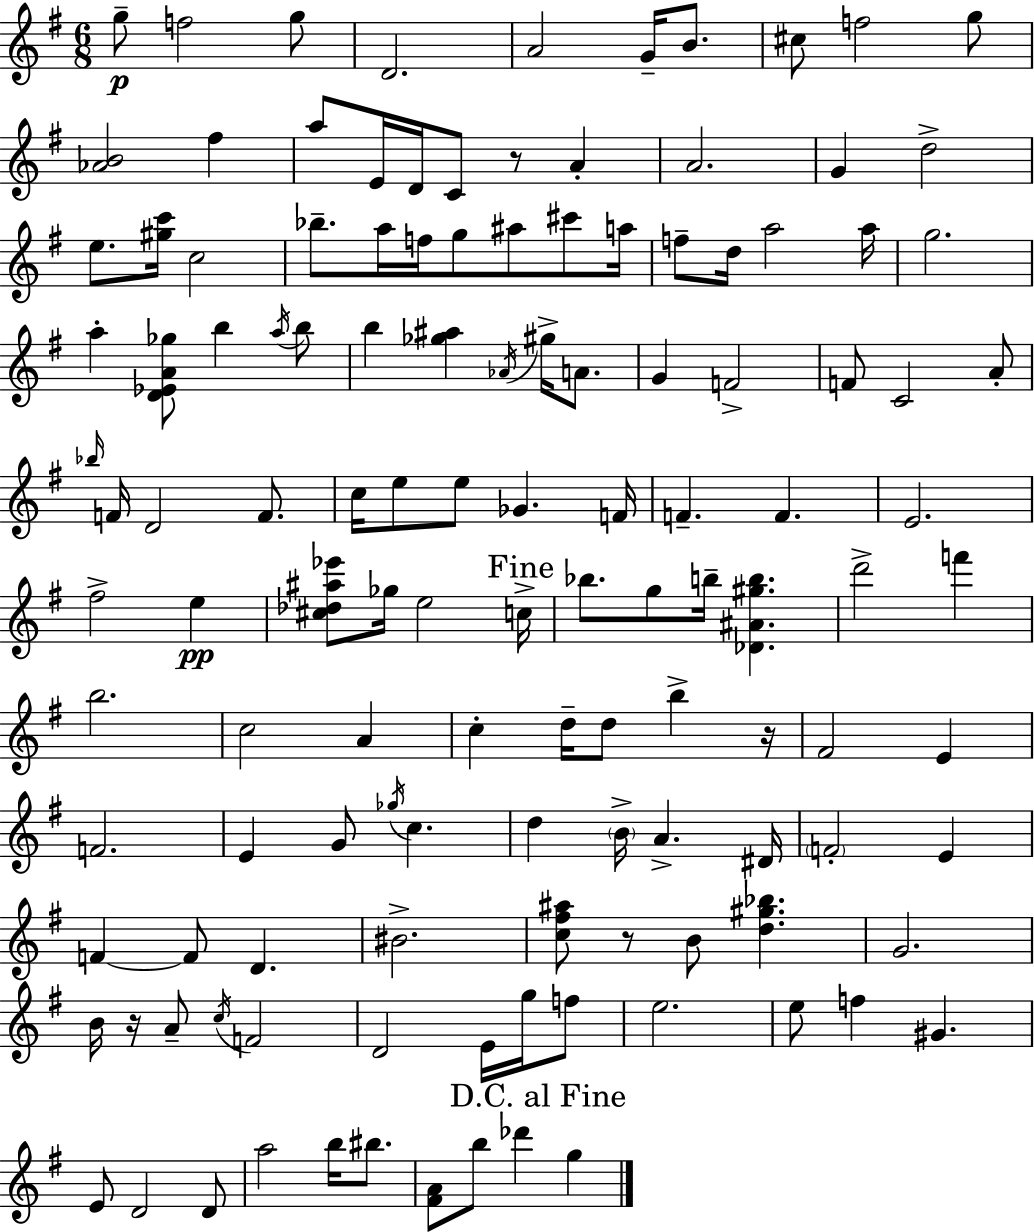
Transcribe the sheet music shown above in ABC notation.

X:1
T:
M:6/8
L:1/8
K:Em
!p!!tenuto!g =f4 g | D6 | A4 !tenuto!G/2 B3/2 | ^c =f4 g |
[_AB]4 f2 | a E/2 D/2 C z .A2 | A6 | G2 !accent!d4 |
e3/2 [^gc']/2 c4 | !tenuto!_b3/2 a/2 =f/2 g ^a ^c' =a/2 | !tenuto!=f d/2 a4 a/2 | g6 |
.a2 [D_EA_g] b2 {/a/2} b | b2 [_g^a]2 {/_A/2} !accent!^g/2 =A3/2 | G2 !accent!=F4 | =F C4 .A |
{_b/2} =F/2 D4 =F3/2 | c/2 e e _G3 =F/2 | !tenuto!=F3 =F3 | E6 |
!accent!f4 !pp!e2 | [^c_d^a_e'] _g/2 =e4 !accent!=c/2 "^Fine"| _b3/2 g !tenuto!=b/2 [_D^A^g=b]3 | !accent!d'4 =f'2 |
b6 | c4 A2 | .c2 !tenuto!d/2 d !accent!b2 z/2 | F4 E2 |
=F6 | E2 G {/_g/2} c3 | d2 !accent!B/2 !accent!A3 ^D/2 | .=F4 E2 |
=F2- =F D3 | !accent!^B6 | [cf^a] z B [d^g_b]3 | G6 |
B/2 z/2 !tenuto!A {/c/2} =F4 | D4 E/2 g/2 =f | e6 | e =f2 ^G3 |
E D4 D | a4 b/2 ^b3/2 | [FA] b _d'2 g2 "^D.C. al Fine"|]